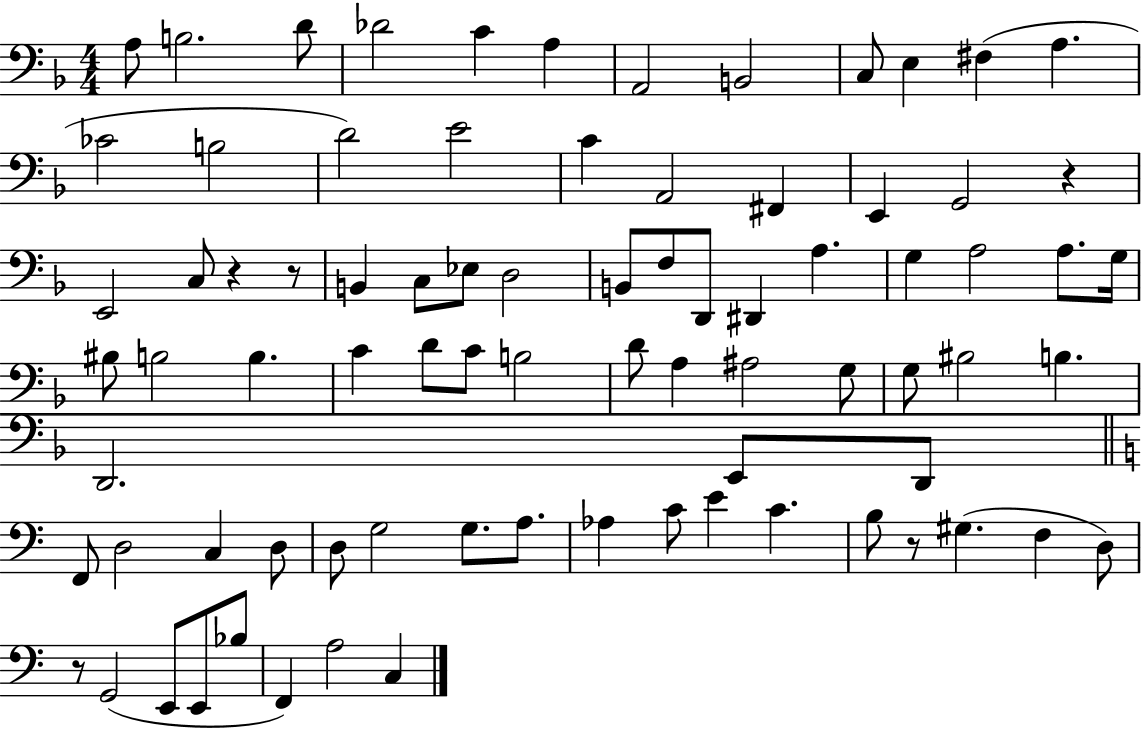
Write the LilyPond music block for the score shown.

{
  \clef bass
  \numericTimeSignature
  \time 4/4
  \key f \major
  a8 b2. d'8 | des'2 c'4 a4 | a,2 b,2 | c8 e4 fis4( a4. | \break ces'2 b2 | d'2) e'2 | c'4 a,2 fis,4 | e,4 g,2 r4 | \break e,2 c8 r4 r8 | b,4 c8 ees8 d2 | b,8 f8 d,8 dis,4 a4. | g4 a2 a8. g16 | \break bis8 b2 b4. | c'4 d'8 c'8 b2 | d'8 a4 ais2 g8 | g8 bis2 b4. | \break d,2. e,8 d,8 | \bar "||" \break \key a \minor f,8 d2 c4 d8 | d8 g2 g8. a8. | aes4 c'8 e'4 c'4. | b8 r8 gis4.( f4 d8) | \break r8 g,2( e,8 e,8 bes8 | f,4) a2 c4 | \bar "|."
}